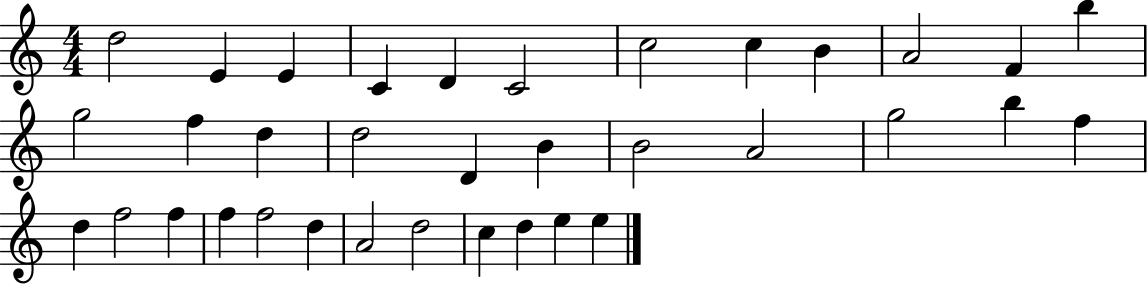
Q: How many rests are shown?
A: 0